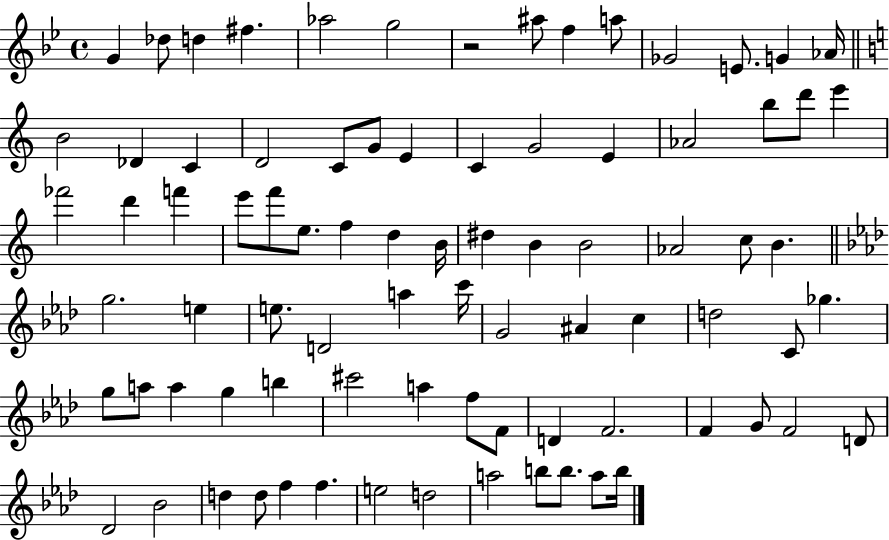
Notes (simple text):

G4/q Db5/e D5/q F#5/q. Ab5/h G5/h R/h A#5/e F5/q A5/e Gb4/h E4/e. G4/q Ab4/s B4/h Db4/q C4/q D4/h C4/e G4/e E4/q C4/q G4/h E4/q Ab4/h B5/e D6/e E6/q Fb6/h D6/q F6/q E6/e F6/e E5/e. F5/q D5/q B4/s D#5/q B4/q B4/h Ab4/h C5/e B4/q. G5/h. E5/q E5/e. D4/h A5/q C6/s G4/h A#4/q C5/q D5/h C4/e Gb5/q. G5/e A5/e A5/q G5/q B5/q C#6/h A5/q F5/e F4/e D4/q F4/h. F4/q G4/e F4/h D4/e Db4/h Bb4/h D5/q D5/e F5/q F5/q. E5/h D5/h A5/h B5/e B5/e. A5/e B5/s